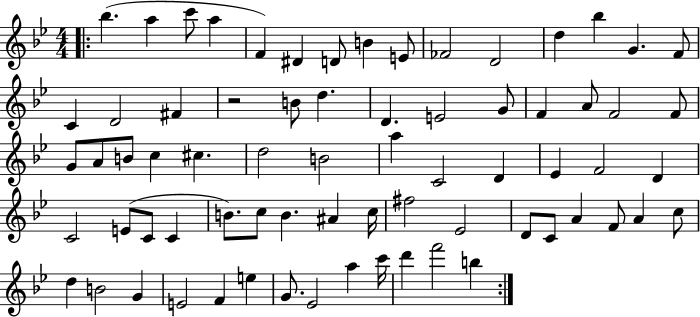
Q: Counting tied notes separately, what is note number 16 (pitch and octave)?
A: C4